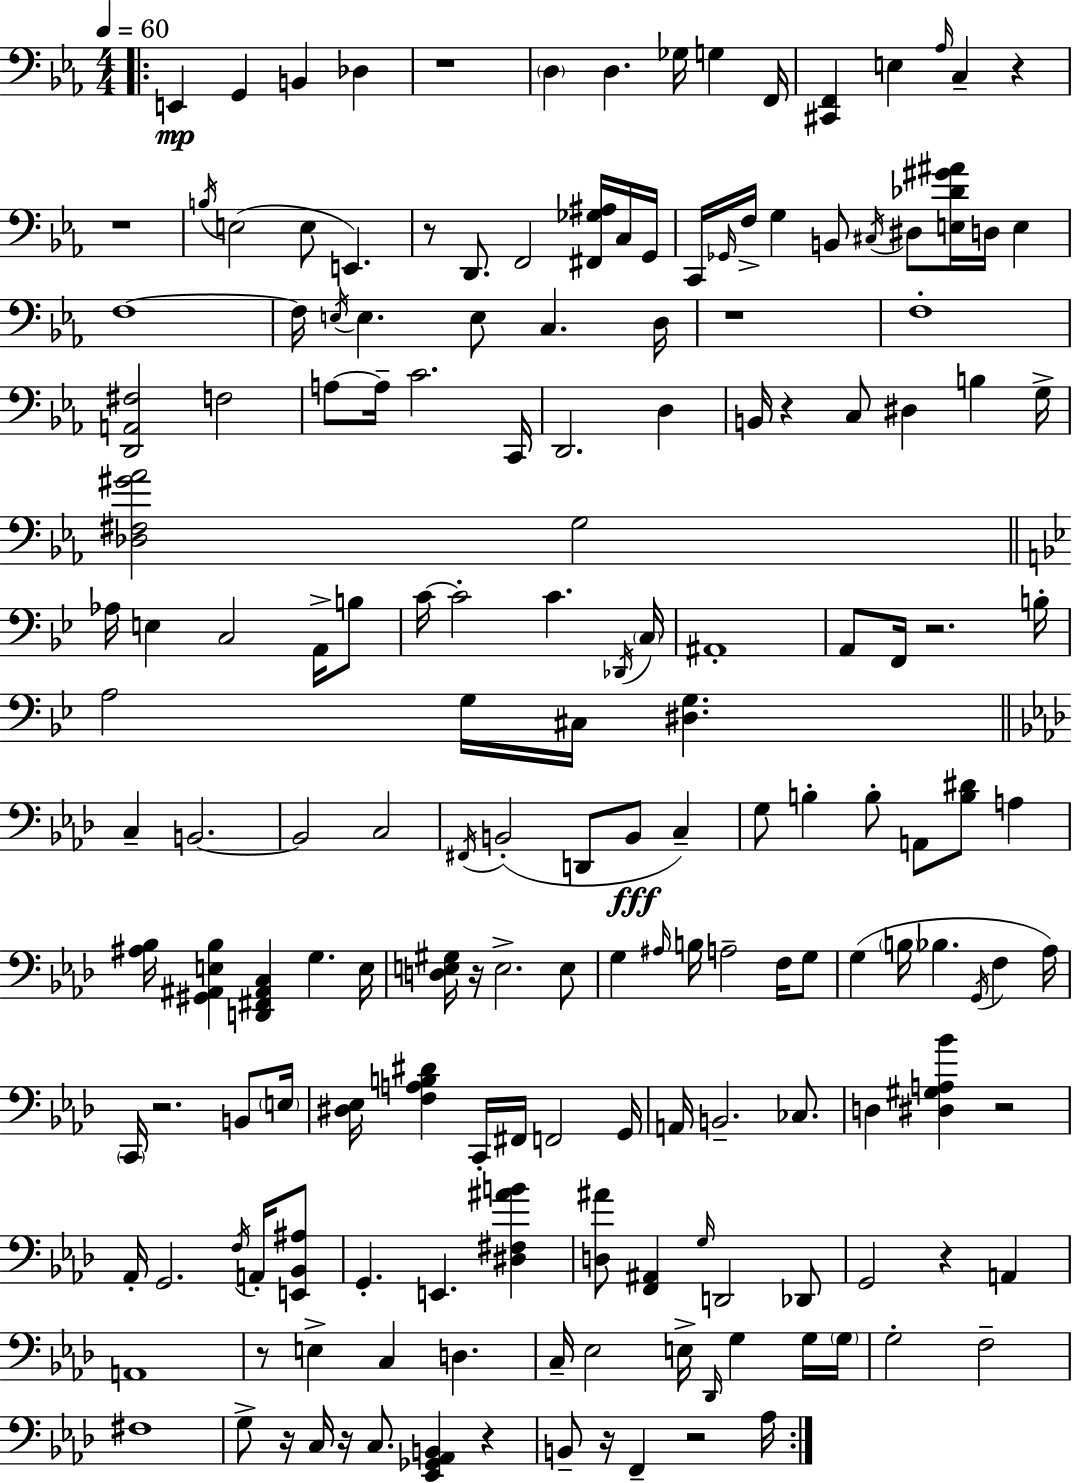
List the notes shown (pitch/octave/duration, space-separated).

E2/q G2/q B2/q Db3/q R/w D3/q D3/q. Gb3/s G3/q F2/s [C#2,F2]/q E3/q {Ab3/s} C3/q R/q R/w {B3/s} E3/h E3/e E2/q. R/e D2/e. F2/h [F#2,Gb3,A#3]/s C3/s G2/s C2/s {Gb2/s} F3/s G3/q B2/e {C#3/s} D#3/e [E3,Db4,G#4,A#4]/s D3/s E3/q F3/w F3/s {E3/s} E3/q. E3/e C3/q. D3/s R/w F3/w [D2,A2,F#3]/h F3/h A3/e A3/s C4/h. C2/s D2/h. D3/q B2/s R/q C3/e D#3/q B3/q G3/s [Db3,F#3,G#4,Ab4]/h G3/h Ab3/s E3/q C3/h A2/s B3/e C4/s C4/h C4/q. {Db2/s} C3/s A#2/w A2/e F2/s R/h. B3/s A3/h G3/s C#3/s [D#3,G3]/q. C3/q B2/h. B2/h C3/h {F#2/s} B2/h D2/e B2/e C3/q G3/e B3/q B3/e A2/e [B3,D#4]/e A3/q [A#3,Bb3]/s [G#2,A#2,E3,Bb3]/q [D2,F#2,A#2,C3]/q G3/q. E3/s [D3,E3,G#3]/s R/s E3/h. E3/e G3/q {A#3/s} B3/s A3/h F3/s G3/e G3/q B3/s Bb3/q. {G2/s} F3/q Ab3/s C2/s R/h. B2/e E3/s [D#3,Eb3]/s [F3,A3,B3,D#4]/q C2/s F#2/s F2/h G2/s A2/s B2/h. Cb3/e. D3/q [D#3,G#3,A3,Bb4]/q R/h Ab2/s G2/h. {F3/s} A2/s [E2,Bb2,A#3]/e G2/q. E2/q. [D#3,F#3,A#4,B4]/q [D3,A#4]/e [F2,A#2]/q {G3/s} D2/h Db2/e G2/h R/q A2/q A2/w R/e E3/q C3/q D3/q. C3/s Eb3/h E3/s {Db2/s} G3/q G3/s G3/s G3/h F3/h F#3/w G3/e R/s C3/s R/s C3/e. [Eb2,Gb2,Ab2,B2]/q R/q B2/e R/s F2/q R/h Ab3/s